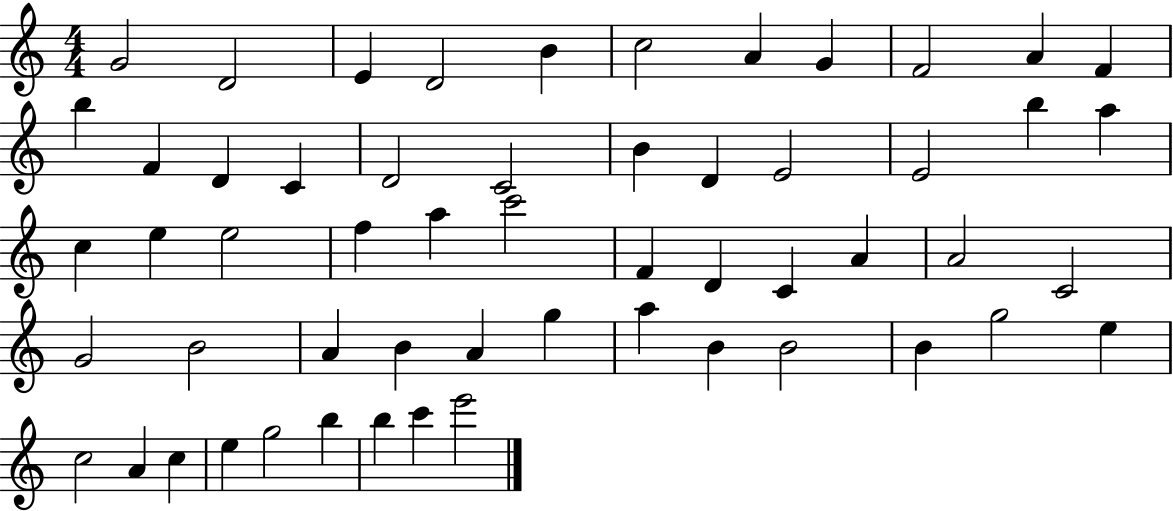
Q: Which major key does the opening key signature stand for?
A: C major